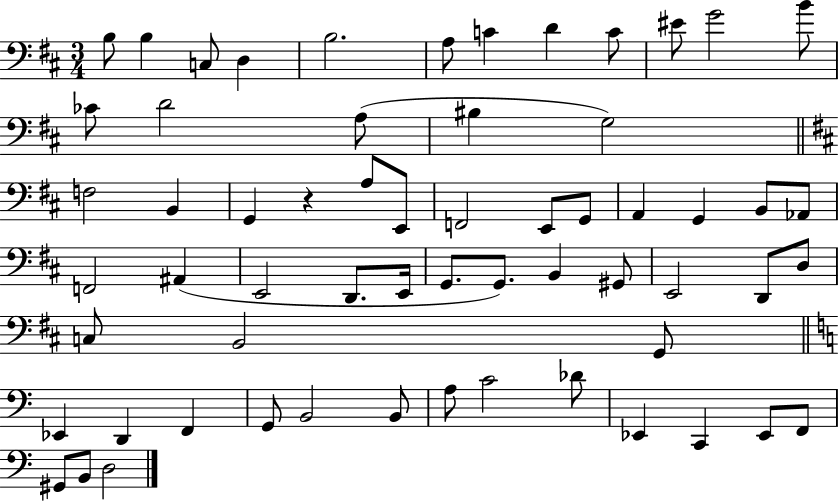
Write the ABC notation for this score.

X:1
T:
M:3/4
L:1/8
K:D clef=bass
B, B,2 =C, D,2 | B,6 | A, =C2 D2 =C | ^E G4 B |
_C D4 (A, | ^B,2 G,4) ||
K:Bm clef=bass
=F,4 B,,2 | G,,2 z2 A, E,, | =F,,4 E,, G,, | A,,2 G,,2 B,, _A,, |
=F,,4 (^A,,2 | E,,4 D,,3/2 E,,/2 | G,,3/2 G,,3/2) B,,2 ^G,, | E,,4 D,, D, |
=C, B,,4 G,, ||
K:Am clef=bass
_E,,2 D,,2 F,,2 | G,, B,,4 B,, | A, C4 _D | _E,,2 C,,2 _E,, F,, |
^G,, B,, D,4 |]